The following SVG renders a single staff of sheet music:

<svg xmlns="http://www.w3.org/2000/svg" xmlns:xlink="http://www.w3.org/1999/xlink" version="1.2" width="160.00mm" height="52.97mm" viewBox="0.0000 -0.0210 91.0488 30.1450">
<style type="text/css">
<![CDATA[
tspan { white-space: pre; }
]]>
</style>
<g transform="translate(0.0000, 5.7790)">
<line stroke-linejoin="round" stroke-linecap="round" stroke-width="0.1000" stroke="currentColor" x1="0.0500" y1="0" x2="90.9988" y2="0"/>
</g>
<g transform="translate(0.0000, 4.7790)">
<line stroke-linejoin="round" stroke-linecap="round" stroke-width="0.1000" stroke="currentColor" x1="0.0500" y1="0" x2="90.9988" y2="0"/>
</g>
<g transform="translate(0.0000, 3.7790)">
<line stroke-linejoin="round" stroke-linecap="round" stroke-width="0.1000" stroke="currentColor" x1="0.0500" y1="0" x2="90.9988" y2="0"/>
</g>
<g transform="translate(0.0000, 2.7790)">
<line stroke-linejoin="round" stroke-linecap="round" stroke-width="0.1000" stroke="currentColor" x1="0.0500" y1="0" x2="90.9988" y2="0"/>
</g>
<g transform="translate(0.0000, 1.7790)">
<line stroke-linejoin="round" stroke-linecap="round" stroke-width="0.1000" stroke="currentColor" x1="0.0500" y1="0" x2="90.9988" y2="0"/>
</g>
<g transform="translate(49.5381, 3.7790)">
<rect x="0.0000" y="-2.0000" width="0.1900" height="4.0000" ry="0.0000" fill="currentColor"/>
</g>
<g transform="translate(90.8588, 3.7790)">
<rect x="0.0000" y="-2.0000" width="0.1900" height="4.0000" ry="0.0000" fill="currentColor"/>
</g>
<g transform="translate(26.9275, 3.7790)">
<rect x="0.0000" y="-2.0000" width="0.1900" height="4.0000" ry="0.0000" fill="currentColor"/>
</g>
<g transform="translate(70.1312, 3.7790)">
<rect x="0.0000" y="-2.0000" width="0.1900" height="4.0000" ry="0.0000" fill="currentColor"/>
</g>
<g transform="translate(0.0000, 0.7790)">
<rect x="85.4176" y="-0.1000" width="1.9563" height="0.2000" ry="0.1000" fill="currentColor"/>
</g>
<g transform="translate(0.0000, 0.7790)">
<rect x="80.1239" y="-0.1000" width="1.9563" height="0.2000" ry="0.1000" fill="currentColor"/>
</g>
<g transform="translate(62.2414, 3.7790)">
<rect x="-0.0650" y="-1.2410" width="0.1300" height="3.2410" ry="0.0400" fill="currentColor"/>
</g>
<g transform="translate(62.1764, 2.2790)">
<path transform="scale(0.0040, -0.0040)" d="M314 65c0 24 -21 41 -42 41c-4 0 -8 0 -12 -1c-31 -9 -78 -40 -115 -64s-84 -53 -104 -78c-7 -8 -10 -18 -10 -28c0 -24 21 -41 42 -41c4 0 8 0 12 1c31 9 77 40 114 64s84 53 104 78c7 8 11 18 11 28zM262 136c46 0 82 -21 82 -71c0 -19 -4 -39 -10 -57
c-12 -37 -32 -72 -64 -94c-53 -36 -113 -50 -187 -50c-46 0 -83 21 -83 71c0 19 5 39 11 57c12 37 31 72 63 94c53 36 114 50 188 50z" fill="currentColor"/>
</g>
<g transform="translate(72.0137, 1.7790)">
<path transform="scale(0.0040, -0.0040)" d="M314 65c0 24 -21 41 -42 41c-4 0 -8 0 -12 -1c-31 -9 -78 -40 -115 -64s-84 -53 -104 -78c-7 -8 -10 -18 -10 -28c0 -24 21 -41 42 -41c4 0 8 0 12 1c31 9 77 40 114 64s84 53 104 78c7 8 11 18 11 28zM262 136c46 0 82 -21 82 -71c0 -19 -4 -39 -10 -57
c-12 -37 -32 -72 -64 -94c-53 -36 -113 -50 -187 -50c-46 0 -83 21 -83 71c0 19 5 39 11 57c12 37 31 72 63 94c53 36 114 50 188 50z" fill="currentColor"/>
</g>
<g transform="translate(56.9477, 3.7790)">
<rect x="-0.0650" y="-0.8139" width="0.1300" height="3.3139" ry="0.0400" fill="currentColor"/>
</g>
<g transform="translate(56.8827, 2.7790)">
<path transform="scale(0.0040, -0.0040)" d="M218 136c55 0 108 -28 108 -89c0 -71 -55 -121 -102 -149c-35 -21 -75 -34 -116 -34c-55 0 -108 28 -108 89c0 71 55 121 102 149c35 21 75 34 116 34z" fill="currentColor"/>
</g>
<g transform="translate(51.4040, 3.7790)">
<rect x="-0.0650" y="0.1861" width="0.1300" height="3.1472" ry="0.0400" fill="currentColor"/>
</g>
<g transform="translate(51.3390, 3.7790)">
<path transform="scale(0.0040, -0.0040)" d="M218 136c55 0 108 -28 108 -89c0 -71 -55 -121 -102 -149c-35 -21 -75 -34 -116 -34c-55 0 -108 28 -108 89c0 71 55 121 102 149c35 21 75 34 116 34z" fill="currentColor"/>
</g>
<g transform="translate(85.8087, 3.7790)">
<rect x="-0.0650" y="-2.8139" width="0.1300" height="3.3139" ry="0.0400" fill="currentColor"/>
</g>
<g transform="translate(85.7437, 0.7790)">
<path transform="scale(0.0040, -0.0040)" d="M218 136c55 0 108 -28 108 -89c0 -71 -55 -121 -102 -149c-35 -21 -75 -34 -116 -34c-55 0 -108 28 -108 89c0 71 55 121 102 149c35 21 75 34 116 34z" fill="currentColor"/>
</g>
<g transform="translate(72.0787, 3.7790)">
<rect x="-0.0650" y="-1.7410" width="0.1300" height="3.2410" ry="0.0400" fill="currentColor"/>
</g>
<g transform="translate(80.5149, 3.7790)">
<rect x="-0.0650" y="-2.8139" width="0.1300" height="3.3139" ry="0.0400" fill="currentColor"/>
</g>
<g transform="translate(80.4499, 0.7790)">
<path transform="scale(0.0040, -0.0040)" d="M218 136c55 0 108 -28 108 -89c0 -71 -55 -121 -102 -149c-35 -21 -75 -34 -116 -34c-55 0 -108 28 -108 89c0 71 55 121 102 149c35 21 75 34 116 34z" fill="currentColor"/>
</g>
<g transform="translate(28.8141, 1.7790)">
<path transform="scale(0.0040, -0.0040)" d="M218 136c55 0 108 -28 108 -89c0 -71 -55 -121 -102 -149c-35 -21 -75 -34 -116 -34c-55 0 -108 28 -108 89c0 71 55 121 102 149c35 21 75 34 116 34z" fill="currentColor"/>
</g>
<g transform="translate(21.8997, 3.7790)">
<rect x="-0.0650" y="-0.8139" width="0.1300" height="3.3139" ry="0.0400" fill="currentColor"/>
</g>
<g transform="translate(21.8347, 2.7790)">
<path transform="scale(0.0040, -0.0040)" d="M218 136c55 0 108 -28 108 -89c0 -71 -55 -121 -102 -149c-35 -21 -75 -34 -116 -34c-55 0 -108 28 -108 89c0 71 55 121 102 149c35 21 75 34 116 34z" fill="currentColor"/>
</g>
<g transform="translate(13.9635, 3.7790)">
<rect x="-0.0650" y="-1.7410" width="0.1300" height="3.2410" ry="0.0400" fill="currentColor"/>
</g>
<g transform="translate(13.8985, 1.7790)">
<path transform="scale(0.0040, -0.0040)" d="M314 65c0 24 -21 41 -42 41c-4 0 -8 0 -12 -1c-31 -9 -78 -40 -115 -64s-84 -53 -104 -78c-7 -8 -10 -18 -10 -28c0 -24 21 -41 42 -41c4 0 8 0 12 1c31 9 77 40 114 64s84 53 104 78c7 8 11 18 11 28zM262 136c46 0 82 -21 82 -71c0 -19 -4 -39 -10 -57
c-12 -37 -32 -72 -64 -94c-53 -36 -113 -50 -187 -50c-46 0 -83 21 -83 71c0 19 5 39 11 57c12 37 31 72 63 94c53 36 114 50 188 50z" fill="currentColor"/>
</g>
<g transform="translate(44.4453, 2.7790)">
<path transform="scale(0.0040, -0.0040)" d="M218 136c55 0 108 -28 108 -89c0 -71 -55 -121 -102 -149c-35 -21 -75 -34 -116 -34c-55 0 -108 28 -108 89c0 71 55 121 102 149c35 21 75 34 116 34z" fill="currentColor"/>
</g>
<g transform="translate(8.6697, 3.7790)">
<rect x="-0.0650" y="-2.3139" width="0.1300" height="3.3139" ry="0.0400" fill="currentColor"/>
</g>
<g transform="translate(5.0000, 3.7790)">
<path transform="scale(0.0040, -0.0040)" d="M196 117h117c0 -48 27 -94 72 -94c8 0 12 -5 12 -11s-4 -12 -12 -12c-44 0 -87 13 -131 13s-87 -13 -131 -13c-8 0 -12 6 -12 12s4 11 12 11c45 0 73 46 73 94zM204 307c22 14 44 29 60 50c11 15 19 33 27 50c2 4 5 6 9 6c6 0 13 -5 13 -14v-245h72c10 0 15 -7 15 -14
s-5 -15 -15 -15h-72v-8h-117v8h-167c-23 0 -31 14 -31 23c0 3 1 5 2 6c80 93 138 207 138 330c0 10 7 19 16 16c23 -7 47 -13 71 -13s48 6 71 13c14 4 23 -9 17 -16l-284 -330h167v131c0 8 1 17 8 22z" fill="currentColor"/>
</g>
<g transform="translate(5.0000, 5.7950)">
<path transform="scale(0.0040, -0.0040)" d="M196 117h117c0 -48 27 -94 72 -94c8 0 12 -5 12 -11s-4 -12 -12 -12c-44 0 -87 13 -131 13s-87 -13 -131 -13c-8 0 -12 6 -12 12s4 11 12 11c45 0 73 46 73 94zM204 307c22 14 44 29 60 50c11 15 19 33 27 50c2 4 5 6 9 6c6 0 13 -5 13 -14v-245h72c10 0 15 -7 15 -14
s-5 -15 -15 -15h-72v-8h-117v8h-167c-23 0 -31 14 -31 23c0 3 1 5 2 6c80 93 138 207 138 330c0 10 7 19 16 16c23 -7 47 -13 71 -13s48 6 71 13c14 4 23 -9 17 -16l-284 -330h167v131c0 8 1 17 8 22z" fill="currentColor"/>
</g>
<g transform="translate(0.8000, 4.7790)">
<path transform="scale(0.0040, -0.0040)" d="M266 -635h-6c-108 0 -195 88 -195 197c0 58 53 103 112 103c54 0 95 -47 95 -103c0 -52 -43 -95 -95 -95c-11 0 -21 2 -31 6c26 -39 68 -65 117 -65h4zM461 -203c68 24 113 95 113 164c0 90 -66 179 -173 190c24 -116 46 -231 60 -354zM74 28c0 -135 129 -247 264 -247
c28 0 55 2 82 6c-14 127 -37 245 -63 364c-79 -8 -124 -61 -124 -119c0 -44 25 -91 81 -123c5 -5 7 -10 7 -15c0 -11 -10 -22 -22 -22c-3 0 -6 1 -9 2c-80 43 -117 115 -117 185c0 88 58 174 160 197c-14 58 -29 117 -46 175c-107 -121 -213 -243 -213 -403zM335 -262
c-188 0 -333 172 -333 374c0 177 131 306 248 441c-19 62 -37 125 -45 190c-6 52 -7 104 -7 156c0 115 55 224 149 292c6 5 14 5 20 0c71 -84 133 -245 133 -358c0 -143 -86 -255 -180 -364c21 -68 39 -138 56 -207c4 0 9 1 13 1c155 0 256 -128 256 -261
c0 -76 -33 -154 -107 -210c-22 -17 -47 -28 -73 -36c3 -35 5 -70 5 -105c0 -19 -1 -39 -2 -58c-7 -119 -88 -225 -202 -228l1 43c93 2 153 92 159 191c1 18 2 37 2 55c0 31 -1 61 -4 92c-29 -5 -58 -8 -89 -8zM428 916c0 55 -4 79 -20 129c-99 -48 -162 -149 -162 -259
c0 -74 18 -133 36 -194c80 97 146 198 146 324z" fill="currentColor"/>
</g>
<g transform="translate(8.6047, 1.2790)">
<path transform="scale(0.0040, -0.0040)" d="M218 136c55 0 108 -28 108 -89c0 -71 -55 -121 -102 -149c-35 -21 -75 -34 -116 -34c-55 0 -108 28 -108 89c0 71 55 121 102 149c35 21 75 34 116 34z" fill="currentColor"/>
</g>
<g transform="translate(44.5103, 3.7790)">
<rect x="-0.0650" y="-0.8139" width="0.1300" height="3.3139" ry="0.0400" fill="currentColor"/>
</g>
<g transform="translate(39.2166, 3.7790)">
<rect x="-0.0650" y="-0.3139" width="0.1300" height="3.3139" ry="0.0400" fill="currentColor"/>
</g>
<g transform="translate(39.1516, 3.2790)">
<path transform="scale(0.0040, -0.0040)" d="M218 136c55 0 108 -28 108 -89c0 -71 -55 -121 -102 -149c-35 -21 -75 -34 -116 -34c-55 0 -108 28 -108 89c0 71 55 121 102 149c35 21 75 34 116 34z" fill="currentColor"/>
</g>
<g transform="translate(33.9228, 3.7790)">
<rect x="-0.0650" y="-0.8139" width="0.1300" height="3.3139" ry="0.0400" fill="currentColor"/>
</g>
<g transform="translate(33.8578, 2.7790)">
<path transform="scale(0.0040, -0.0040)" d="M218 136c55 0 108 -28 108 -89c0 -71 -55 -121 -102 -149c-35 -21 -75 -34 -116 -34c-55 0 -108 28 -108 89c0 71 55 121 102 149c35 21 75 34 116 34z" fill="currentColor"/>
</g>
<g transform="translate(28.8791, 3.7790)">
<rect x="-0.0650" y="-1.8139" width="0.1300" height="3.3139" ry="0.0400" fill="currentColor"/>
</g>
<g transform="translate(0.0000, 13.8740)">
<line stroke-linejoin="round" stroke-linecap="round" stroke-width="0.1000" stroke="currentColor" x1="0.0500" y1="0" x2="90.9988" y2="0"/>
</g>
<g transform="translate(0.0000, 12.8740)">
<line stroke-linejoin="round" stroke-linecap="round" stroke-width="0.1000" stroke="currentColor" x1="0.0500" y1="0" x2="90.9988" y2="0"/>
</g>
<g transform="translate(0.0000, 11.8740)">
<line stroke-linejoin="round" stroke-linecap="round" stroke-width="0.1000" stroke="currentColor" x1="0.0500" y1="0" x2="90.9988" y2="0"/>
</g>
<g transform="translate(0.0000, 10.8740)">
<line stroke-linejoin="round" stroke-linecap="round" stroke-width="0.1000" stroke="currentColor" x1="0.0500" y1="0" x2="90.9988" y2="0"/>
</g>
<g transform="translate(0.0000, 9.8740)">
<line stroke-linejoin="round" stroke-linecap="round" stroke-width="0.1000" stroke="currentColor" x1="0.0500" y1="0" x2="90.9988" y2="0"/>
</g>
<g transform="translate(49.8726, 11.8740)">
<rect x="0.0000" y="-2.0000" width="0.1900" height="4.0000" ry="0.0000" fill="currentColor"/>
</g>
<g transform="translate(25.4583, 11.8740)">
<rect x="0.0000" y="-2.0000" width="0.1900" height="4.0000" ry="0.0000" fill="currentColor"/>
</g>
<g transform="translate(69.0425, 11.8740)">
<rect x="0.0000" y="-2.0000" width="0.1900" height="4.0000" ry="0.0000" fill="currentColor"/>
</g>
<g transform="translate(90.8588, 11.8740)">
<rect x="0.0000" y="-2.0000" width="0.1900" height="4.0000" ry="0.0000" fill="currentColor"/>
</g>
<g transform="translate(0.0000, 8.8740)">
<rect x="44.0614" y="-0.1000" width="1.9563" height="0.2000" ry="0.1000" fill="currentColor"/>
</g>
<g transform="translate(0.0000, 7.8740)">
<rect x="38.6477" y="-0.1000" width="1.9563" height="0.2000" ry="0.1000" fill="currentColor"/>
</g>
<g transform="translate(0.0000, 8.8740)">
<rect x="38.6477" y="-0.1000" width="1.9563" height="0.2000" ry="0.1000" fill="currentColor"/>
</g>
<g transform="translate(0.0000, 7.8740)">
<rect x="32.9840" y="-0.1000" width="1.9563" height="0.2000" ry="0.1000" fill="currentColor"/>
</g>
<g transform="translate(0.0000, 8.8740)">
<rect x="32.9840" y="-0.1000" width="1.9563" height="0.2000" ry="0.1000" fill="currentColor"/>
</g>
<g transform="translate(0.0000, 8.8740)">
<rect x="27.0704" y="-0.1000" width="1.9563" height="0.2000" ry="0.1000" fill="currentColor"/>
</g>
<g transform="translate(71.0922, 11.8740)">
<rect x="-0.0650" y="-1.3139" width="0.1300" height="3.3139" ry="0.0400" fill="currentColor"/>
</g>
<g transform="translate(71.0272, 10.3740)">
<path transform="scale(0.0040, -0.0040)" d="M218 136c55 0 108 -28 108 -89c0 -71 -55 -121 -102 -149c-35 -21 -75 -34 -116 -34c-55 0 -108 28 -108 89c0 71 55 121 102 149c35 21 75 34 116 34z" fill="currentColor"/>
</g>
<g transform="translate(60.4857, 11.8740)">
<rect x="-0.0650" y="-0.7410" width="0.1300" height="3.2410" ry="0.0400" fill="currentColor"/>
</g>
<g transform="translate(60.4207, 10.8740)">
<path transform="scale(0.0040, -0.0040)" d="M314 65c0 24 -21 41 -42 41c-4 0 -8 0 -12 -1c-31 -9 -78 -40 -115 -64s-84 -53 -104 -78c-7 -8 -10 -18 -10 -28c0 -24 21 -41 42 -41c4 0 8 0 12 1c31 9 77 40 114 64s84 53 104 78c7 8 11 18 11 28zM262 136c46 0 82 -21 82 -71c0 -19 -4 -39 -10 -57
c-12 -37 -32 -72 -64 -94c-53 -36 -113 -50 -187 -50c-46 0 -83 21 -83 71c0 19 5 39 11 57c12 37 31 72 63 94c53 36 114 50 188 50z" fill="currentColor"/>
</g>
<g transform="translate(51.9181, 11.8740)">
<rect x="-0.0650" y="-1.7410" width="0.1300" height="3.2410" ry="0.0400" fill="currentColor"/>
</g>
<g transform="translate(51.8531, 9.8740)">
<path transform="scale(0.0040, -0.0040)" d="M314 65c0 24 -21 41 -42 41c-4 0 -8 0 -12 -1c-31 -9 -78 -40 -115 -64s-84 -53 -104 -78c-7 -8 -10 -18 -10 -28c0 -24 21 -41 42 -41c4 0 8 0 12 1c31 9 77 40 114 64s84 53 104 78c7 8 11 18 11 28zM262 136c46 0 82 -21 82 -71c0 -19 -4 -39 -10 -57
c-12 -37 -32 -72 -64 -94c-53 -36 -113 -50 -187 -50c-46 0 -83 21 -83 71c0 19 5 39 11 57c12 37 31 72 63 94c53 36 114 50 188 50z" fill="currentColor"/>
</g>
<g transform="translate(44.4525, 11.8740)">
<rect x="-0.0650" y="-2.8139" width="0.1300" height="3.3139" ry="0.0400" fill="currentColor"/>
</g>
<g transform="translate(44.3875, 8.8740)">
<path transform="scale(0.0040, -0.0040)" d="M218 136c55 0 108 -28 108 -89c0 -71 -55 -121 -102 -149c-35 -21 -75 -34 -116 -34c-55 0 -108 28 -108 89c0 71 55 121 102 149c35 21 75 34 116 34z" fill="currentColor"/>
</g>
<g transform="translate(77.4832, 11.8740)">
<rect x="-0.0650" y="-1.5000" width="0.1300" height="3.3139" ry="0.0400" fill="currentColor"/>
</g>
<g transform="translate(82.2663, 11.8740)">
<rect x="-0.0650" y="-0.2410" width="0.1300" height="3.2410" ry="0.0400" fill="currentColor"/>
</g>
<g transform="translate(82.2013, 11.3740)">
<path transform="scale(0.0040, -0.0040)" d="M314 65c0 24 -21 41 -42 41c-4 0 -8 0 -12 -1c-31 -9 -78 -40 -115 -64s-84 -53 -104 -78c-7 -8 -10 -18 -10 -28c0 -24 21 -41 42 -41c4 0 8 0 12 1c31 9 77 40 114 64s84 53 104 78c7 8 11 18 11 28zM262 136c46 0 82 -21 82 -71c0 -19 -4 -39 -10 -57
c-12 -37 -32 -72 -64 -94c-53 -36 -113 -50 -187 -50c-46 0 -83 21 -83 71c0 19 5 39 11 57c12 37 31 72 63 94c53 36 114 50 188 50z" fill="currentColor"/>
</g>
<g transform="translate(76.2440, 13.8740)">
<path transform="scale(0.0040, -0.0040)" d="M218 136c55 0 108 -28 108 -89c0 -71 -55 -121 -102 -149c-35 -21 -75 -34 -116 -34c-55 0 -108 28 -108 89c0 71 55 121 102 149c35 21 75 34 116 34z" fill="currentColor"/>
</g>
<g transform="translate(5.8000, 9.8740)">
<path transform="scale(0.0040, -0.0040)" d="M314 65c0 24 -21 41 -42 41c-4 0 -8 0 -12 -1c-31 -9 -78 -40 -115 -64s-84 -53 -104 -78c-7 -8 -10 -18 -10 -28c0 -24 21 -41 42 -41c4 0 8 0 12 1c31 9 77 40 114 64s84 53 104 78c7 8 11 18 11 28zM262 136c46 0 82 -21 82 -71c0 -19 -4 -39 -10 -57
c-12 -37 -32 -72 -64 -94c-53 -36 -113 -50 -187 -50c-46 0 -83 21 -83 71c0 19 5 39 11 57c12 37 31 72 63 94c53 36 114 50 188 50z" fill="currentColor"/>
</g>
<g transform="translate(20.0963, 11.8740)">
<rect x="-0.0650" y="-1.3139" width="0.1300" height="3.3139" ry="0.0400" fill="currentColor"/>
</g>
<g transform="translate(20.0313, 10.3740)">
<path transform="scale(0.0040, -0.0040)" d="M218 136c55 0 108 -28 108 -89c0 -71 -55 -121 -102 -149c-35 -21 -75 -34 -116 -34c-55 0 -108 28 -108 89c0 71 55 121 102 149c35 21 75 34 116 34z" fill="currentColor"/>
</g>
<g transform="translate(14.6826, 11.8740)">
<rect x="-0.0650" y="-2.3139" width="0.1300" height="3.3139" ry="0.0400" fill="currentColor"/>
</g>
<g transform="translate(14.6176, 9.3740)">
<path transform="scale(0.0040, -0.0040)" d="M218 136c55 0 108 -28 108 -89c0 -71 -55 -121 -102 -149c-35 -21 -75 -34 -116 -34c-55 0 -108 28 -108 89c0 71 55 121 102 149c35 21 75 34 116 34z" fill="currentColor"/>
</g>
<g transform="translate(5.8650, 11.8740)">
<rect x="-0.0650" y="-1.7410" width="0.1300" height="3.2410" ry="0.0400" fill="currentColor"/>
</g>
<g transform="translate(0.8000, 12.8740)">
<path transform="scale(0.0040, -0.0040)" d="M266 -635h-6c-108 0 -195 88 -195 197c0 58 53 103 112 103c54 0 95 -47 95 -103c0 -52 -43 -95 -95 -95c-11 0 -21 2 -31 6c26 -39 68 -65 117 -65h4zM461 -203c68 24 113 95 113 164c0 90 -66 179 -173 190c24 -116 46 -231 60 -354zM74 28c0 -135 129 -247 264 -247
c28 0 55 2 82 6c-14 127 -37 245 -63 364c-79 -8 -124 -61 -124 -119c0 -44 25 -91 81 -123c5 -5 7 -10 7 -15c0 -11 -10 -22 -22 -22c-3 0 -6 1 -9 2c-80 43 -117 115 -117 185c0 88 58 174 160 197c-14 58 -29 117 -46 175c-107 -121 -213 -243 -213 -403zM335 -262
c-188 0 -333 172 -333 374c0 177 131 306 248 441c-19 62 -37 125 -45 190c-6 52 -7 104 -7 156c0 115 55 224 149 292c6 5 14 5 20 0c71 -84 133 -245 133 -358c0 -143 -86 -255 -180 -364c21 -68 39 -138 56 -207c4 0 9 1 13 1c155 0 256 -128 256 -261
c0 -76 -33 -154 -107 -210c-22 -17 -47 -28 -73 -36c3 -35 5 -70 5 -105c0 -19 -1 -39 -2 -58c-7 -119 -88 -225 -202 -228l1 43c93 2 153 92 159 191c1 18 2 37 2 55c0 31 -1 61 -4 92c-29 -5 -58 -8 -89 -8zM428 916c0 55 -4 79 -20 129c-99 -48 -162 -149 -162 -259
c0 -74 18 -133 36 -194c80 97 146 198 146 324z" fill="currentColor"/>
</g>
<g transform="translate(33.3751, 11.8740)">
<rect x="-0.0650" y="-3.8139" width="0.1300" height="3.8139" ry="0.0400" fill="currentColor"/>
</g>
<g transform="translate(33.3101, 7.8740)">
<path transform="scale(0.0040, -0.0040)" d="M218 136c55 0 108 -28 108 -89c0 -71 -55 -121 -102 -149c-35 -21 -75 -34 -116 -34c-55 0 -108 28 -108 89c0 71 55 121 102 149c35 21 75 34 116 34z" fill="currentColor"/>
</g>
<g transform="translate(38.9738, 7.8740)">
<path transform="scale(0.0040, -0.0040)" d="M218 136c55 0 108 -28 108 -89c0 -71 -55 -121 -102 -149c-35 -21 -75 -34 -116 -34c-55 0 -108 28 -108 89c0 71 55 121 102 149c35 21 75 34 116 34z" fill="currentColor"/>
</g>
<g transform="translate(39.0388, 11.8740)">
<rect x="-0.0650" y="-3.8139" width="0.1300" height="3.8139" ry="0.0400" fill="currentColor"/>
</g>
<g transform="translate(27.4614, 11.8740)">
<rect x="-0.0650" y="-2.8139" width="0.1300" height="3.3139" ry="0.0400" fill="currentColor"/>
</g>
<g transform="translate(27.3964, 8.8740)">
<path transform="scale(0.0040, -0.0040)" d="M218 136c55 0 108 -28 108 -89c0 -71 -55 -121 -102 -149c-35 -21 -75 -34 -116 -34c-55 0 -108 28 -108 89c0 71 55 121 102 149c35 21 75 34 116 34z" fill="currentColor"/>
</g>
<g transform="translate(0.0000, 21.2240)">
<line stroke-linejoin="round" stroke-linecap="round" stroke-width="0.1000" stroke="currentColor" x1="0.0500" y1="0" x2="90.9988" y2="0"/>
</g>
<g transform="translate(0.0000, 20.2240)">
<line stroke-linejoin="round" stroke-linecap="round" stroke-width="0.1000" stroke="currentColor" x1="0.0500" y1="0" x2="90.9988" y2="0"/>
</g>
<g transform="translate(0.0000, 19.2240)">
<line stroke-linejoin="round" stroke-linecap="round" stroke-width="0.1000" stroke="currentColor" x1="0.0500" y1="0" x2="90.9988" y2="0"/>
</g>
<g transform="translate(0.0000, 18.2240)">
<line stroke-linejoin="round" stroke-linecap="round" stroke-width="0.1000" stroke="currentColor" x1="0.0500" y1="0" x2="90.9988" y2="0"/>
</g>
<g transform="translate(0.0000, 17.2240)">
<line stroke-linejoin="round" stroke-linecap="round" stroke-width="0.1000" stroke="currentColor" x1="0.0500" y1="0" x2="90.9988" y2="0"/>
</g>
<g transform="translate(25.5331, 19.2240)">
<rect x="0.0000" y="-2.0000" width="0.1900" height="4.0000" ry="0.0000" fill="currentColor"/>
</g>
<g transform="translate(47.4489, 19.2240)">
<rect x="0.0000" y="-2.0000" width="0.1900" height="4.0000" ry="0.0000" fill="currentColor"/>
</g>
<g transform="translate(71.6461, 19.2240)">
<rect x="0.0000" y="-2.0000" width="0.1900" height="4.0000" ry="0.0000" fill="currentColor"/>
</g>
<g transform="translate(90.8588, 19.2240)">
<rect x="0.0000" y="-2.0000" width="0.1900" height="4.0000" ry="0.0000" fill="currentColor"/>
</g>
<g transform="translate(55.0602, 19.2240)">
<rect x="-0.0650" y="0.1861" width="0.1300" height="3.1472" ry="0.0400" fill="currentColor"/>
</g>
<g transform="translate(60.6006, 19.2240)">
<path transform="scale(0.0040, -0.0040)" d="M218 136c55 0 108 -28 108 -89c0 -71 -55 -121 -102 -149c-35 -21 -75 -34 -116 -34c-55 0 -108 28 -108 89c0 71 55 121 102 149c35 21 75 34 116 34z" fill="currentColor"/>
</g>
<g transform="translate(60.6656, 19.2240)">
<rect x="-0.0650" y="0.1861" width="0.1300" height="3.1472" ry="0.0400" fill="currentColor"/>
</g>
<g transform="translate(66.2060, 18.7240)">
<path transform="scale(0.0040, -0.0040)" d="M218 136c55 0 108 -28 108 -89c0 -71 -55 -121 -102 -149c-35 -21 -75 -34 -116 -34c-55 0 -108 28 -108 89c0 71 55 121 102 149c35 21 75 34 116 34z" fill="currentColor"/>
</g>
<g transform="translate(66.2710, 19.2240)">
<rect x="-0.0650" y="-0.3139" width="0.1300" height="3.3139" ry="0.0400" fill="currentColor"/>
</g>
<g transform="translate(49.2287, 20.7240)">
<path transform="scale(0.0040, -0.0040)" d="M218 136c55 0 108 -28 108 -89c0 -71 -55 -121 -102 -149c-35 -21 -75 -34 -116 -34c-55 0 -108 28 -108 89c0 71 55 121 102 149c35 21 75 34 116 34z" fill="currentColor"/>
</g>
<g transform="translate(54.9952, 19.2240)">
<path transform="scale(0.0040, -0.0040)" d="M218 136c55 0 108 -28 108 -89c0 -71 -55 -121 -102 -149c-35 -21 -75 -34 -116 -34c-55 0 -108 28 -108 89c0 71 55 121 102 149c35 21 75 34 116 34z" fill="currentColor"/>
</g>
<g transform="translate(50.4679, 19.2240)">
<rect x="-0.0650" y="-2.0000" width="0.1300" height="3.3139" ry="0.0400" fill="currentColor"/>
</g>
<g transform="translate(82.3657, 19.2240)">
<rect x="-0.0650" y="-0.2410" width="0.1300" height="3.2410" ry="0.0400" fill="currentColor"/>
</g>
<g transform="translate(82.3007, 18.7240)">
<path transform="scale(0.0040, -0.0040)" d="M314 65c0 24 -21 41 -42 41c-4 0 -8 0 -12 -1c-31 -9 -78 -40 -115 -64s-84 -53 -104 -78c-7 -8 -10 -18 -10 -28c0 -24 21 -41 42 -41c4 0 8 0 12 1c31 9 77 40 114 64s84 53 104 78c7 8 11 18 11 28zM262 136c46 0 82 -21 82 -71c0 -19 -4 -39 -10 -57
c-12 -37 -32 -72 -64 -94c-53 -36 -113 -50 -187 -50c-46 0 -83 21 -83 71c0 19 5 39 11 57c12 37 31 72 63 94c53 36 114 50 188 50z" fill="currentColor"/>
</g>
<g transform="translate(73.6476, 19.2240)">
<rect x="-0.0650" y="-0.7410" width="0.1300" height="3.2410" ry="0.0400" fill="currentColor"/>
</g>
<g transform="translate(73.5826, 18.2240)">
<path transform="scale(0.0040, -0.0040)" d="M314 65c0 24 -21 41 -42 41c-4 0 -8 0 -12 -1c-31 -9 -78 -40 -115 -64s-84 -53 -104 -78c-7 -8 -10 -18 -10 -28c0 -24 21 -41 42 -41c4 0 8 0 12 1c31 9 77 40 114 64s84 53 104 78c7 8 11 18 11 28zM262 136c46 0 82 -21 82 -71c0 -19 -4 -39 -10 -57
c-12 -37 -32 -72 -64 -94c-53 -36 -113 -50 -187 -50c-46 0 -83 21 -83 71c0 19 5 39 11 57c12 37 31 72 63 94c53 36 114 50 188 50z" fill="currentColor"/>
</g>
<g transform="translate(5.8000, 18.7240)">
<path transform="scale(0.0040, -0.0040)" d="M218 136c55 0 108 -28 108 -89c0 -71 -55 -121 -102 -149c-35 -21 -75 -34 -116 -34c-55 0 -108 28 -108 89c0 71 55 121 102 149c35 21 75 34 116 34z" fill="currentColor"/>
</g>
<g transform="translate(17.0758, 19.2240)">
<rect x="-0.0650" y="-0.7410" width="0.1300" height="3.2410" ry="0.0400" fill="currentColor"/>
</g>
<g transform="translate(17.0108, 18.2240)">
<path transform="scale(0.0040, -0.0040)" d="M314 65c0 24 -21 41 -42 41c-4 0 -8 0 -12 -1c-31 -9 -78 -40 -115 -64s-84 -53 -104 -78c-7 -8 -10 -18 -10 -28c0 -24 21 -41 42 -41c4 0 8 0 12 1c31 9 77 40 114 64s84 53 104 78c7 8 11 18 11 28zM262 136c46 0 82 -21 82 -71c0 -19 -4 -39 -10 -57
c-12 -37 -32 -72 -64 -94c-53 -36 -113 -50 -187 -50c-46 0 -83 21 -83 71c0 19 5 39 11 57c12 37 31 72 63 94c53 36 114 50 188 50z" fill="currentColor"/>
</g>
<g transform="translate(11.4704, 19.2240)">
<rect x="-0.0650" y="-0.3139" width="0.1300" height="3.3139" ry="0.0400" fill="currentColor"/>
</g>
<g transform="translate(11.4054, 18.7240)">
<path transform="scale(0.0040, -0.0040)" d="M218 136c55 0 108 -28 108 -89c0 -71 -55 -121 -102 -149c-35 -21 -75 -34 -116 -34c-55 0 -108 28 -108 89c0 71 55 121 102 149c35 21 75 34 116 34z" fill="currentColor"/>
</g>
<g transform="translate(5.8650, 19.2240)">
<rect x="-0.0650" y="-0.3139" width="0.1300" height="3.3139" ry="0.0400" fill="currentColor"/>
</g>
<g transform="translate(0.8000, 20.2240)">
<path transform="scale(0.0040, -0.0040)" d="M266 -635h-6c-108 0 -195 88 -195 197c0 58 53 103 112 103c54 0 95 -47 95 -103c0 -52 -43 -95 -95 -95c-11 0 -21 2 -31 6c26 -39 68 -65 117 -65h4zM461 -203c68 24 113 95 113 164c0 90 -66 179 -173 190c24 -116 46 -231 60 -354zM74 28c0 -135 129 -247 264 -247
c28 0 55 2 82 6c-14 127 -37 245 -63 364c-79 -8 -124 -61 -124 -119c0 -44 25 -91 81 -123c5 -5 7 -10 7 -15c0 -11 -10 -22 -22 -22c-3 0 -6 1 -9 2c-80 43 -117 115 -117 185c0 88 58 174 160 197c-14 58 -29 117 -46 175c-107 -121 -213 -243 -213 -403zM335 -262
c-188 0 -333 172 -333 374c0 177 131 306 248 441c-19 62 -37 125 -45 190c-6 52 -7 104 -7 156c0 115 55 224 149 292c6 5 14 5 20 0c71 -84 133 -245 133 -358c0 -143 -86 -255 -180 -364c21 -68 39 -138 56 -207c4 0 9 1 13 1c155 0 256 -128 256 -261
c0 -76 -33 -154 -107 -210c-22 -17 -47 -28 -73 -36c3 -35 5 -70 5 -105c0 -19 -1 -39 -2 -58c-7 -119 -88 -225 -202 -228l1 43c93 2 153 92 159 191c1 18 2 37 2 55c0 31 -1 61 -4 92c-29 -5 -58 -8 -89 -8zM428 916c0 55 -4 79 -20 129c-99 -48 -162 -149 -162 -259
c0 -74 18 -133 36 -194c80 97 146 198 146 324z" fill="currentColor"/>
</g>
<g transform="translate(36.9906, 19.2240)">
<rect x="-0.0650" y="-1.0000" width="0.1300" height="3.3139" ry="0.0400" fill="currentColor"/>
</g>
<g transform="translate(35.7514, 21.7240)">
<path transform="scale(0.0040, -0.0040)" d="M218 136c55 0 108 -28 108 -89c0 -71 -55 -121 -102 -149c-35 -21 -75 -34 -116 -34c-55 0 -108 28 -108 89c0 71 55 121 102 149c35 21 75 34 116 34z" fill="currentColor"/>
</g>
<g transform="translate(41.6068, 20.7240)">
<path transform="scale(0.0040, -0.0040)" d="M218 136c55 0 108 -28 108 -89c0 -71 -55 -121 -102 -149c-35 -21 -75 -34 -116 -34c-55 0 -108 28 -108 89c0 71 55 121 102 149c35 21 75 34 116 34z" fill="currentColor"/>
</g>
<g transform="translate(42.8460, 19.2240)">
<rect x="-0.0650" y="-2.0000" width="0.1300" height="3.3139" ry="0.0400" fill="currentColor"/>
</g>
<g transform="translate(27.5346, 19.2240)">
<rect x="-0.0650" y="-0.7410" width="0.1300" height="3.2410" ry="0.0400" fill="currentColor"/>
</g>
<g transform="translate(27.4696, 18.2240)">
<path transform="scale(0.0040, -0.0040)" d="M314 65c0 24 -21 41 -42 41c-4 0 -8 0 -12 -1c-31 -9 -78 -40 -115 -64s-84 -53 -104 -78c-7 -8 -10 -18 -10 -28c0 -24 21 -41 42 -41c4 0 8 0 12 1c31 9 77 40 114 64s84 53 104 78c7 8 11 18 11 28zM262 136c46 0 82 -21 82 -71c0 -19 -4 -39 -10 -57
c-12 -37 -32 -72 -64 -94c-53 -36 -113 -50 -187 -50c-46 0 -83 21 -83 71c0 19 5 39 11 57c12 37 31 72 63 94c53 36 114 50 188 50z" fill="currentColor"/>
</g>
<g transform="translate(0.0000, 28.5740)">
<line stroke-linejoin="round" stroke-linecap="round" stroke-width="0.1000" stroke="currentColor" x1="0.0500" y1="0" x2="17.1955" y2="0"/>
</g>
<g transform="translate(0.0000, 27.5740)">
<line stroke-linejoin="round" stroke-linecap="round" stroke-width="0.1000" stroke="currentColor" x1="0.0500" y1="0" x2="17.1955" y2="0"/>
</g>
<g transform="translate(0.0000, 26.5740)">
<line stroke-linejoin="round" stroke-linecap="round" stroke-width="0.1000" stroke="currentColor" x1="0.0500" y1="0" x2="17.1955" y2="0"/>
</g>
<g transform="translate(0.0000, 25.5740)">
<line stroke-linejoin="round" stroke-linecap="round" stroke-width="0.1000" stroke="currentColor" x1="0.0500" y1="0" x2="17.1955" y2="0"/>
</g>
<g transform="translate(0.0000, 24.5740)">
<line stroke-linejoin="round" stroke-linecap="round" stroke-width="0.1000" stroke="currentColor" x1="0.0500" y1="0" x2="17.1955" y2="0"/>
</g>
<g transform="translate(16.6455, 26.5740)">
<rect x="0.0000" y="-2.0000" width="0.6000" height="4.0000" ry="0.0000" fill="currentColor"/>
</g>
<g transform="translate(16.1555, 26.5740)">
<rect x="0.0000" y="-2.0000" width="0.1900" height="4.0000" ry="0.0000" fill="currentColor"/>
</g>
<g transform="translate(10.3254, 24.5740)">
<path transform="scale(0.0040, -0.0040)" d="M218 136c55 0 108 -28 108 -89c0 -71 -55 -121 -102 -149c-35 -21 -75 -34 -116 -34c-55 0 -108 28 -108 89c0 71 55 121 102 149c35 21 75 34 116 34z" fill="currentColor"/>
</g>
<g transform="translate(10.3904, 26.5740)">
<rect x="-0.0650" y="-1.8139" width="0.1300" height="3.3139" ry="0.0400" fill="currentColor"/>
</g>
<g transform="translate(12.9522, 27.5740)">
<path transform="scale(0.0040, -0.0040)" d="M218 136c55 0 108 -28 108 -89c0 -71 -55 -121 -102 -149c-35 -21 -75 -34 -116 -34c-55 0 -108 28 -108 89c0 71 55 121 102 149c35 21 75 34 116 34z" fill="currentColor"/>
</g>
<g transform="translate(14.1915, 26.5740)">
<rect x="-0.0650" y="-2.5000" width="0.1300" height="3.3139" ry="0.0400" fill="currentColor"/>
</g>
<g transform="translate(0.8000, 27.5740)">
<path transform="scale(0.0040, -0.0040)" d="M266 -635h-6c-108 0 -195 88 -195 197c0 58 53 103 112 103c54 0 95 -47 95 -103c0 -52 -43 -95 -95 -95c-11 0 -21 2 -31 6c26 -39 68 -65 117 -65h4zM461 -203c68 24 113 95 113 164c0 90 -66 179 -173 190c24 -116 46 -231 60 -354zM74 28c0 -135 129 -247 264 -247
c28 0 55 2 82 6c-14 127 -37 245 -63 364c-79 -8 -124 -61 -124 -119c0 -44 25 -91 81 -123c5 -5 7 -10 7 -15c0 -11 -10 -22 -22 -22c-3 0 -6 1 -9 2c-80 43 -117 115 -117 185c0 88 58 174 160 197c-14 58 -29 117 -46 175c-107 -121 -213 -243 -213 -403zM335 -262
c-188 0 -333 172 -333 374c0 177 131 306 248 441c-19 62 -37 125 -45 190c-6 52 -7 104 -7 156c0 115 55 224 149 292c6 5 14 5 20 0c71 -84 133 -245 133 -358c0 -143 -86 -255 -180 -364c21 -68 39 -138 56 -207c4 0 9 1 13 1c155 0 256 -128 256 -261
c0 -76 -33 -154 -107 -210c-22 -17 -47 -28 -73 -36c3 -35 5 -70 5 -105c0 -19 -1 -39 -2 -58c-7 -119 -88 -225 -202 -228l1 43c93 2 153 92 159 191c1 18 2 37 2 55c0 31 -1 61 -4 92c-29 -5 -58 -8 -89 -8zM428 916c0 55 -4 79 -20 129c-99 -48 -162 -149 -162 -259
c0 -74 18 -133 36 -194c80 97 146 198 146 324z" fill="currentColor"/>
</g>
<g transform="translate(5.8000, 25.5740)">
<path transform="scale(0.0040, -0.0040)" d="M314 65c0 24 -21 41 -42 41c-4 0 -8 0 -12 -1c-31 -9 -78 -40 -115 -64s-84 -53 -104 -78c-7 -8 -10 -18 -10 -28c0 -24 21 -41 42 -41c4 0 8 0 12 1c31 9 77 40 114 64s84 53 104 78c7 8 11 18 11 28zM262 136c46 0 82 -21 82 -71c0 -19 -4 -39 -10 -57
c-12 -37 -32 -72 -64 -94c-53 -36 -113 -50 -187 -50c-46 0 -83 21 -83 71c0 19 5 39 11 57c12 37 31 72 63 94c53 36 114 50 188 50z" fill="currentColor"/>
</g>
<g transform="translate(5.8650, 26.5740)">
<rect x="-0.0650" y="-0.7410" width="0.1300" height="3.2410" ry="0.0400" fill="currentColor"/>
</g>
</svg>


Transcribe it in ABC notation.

X:1
T:
M:4/4
L:1/8
K:C
g2 f4 d2 | f2 d2 c2 d2 | B2 d2 e4 | f4 a2 a2 |
f4 g2 e2 | a2 c'2 c'2 a2 | f4 d4 | e2 E2 c4 |
c2 c2 d4 | d4 D2 F2 | F2 B2 B2 c2 | d4 c4 |
d4 f2 G2 |]